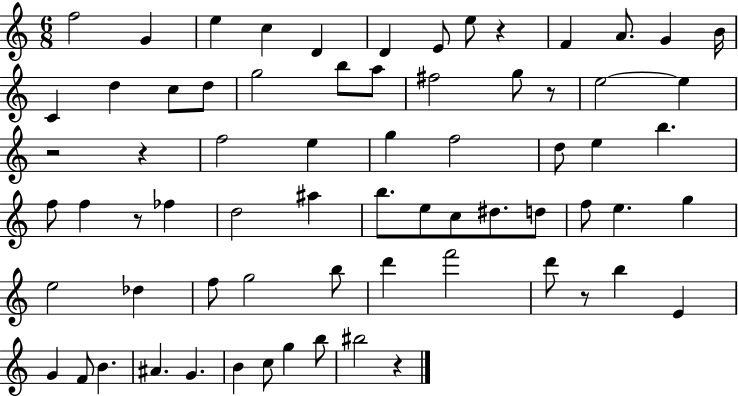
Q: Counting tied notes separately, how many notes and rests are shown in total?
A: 70